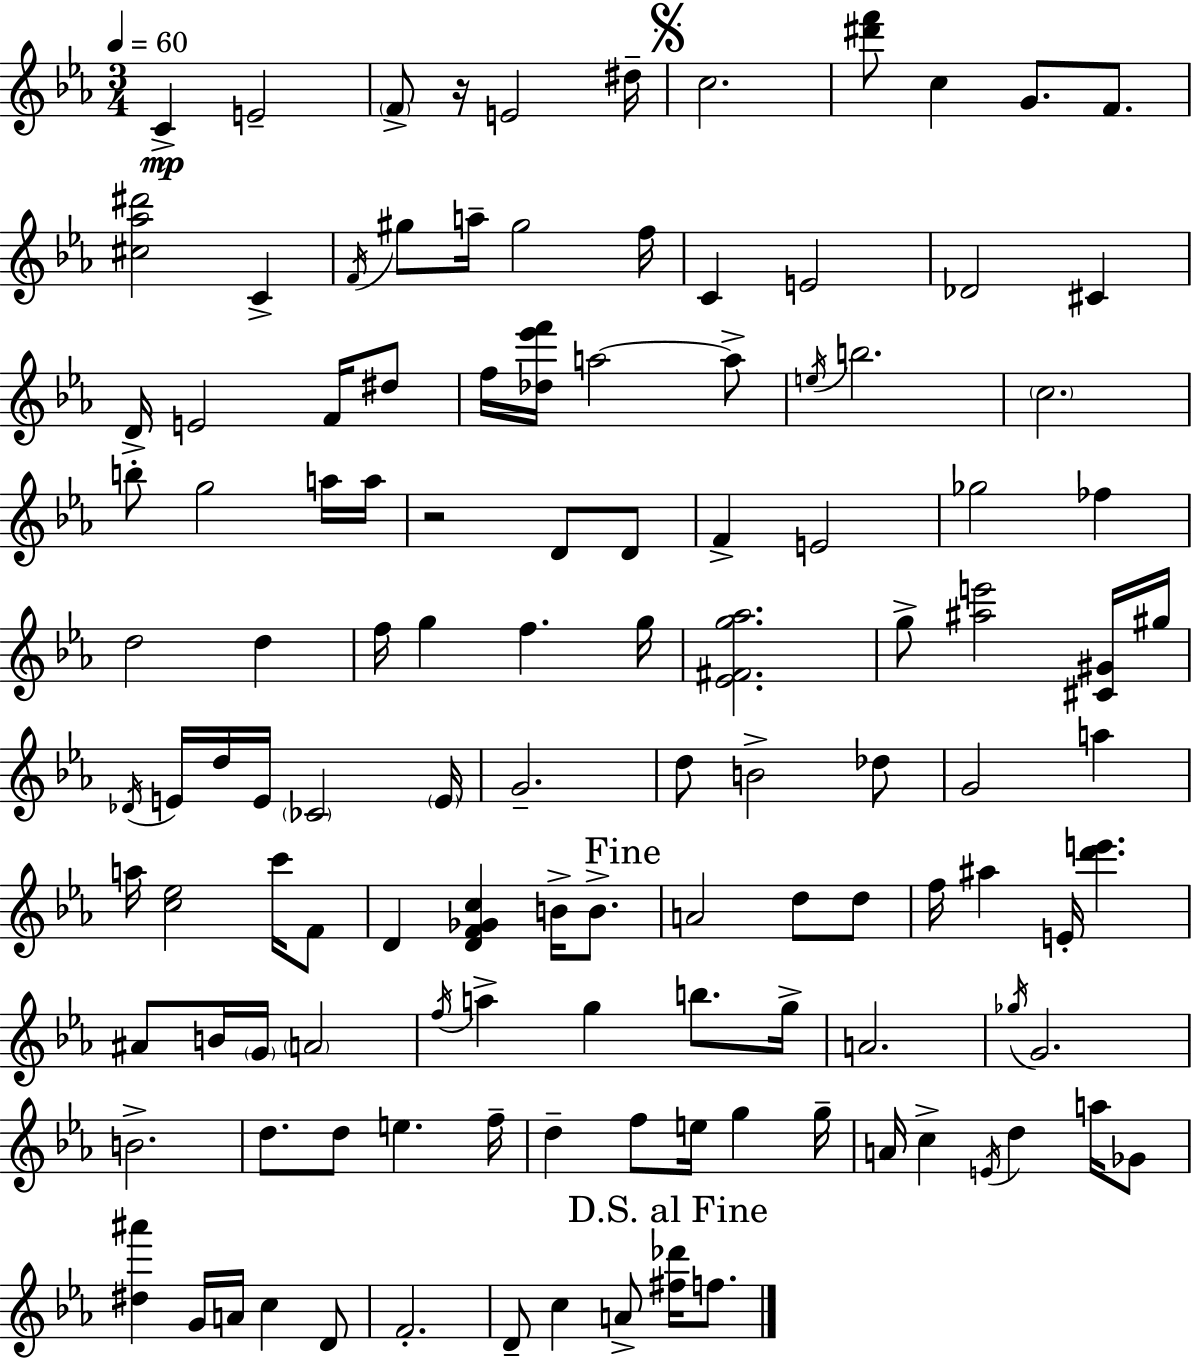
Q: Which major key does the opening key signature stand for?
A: Eb major